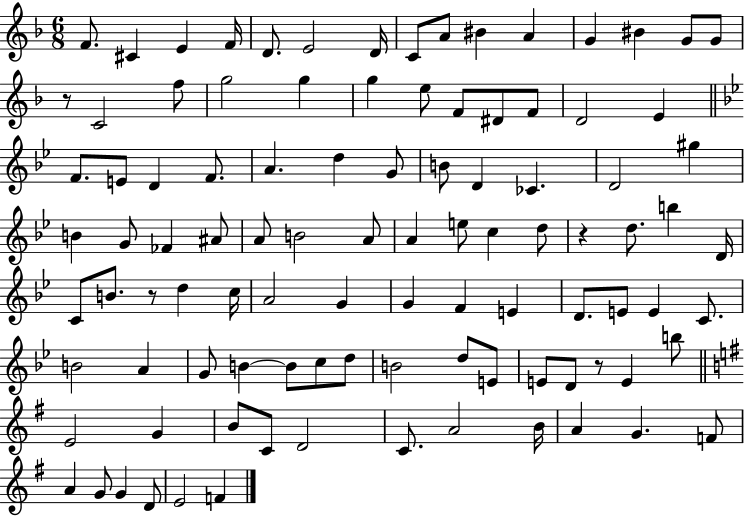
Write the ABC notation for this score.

X:1
T:
M:6/8
L:1/8
K:F
F3/2 ^C2 E2 F/2 | D3/2 E4 D/2 | C A ^B2 A2 | G2 ^B2 G G |
z C4 f | g4 g2 | g2 e F ^D F | D4 E2 ||
K:Bb
F3/2 =E D2 F3/2 | A3 d2 G | =B D2 _C3 | D4 ^g2 |
=B2 G _F2 ^A | A =B4 A | A2 =e c2 d | z2 d3/2 =b2 D/2 |
C =B3/2 z d2 c/2 | A4 G2 | G2 F2 =E2 | D3/2 =E =E2 C3/2 |
=B4 A2 | G =B2- =B c d | =B4 d =E | =E D z =E2 =b ||
K:Em
E4 G2 | B C D4 | C3/2 A4 B/2 | A2 G3 =F |
A2 G G2 D | E4 =F2 |]